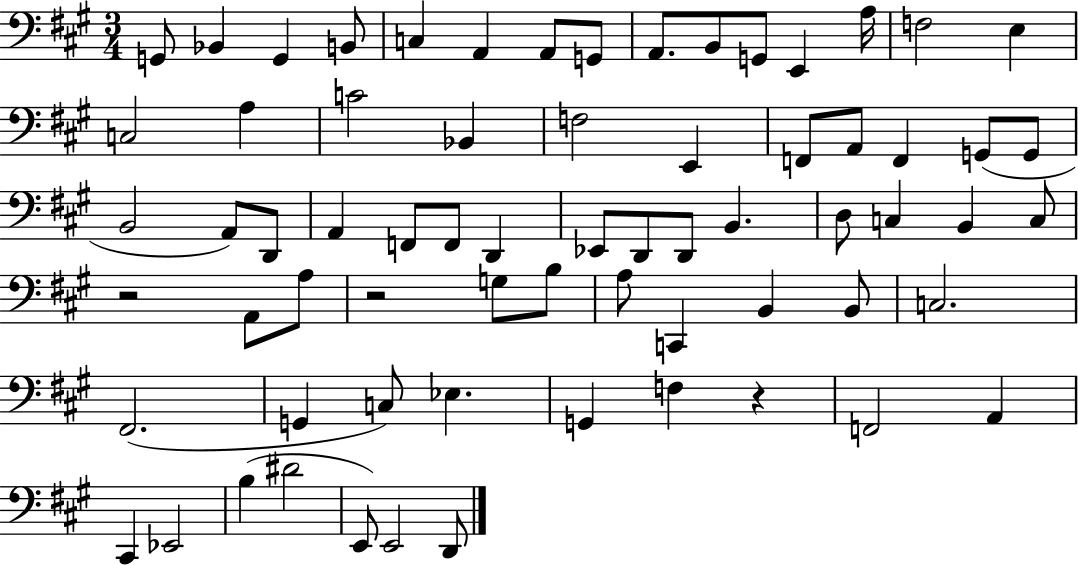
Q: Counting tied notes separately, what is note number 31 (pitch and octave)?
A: F2